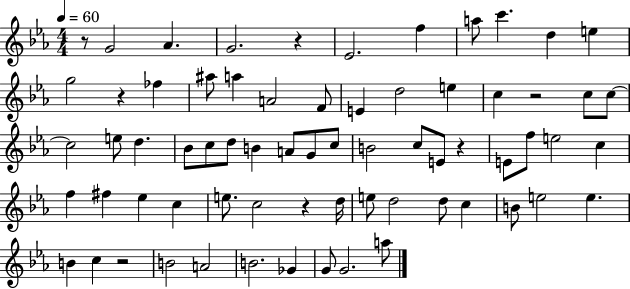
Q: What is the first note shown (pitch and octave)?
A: G4